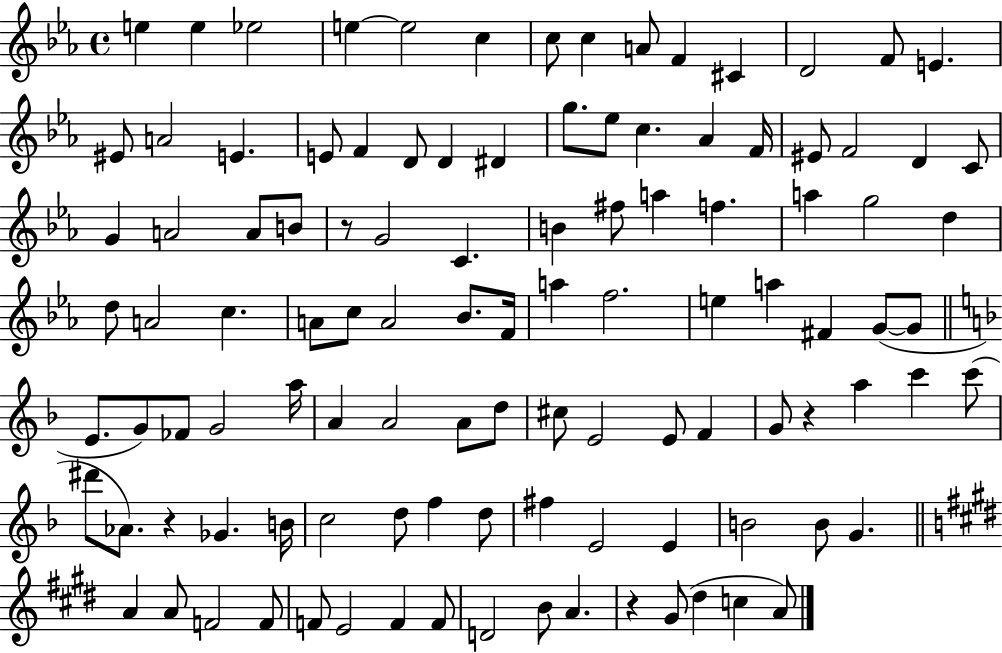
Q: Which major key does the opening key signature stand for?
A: Eb major